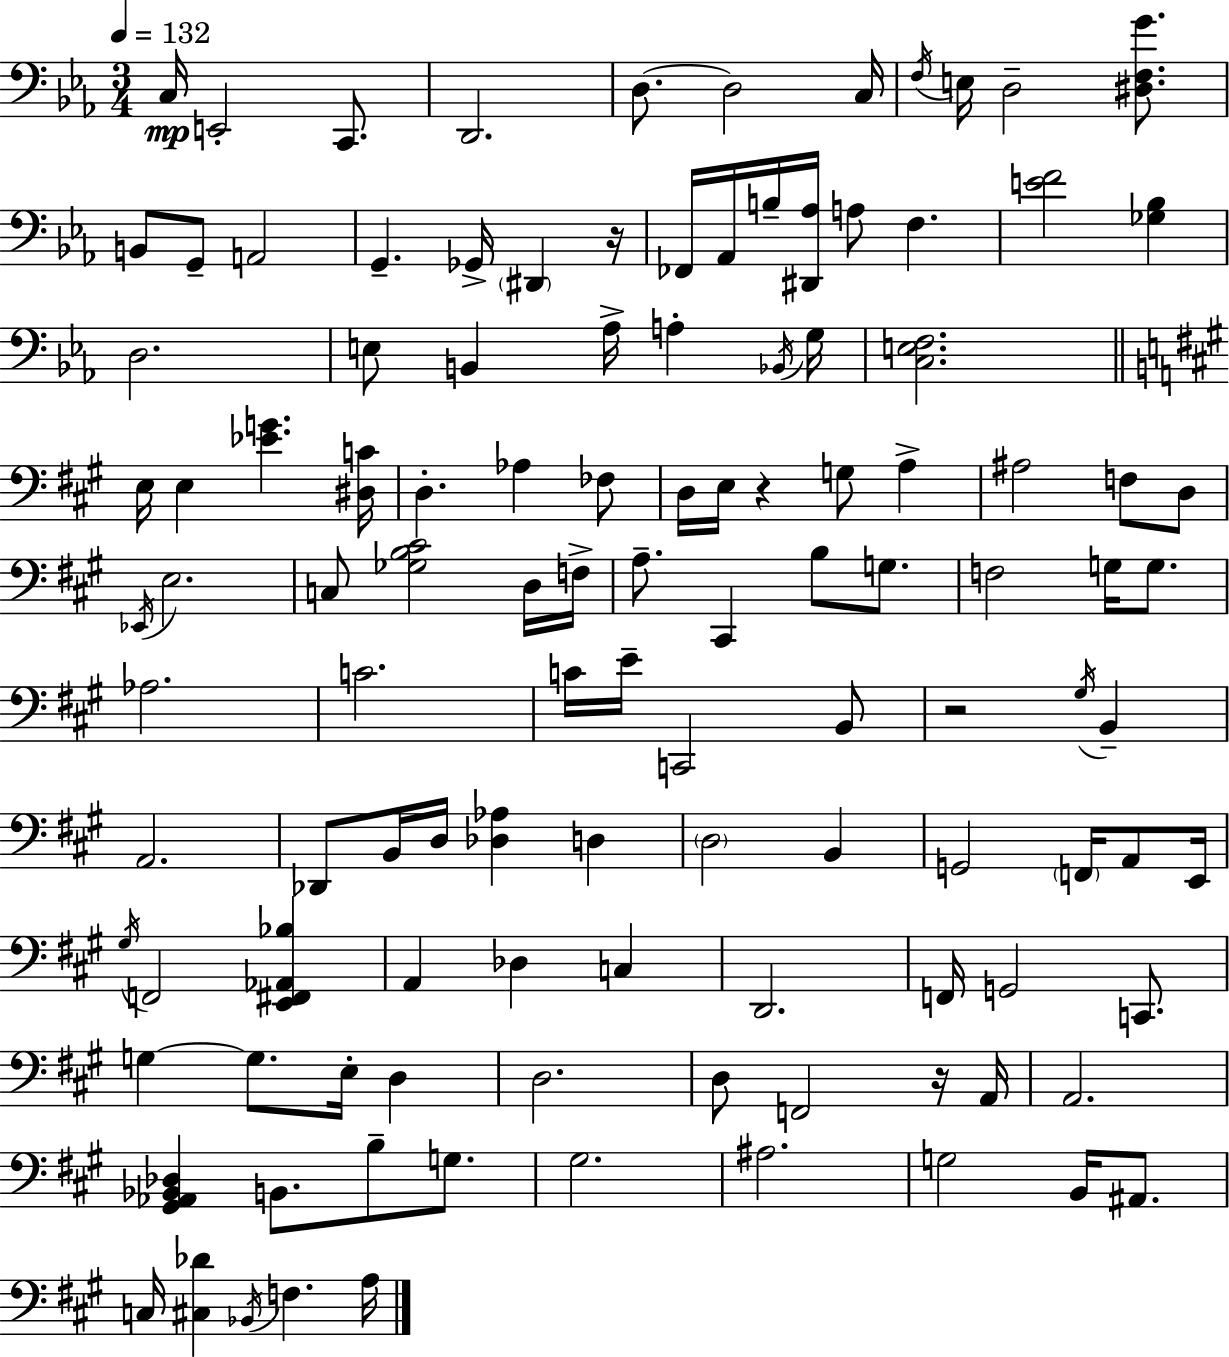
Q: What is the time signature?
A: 3/4